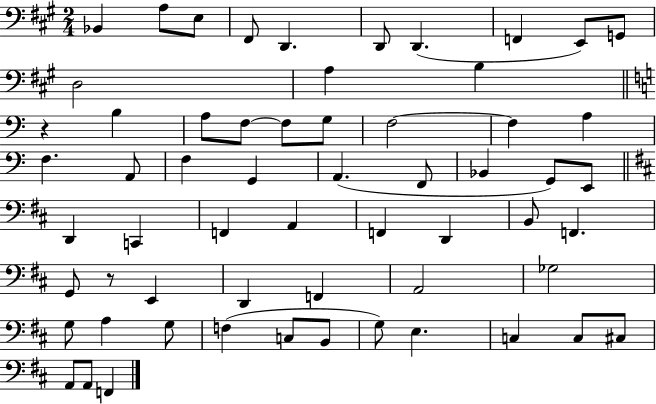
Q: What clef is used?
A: bass